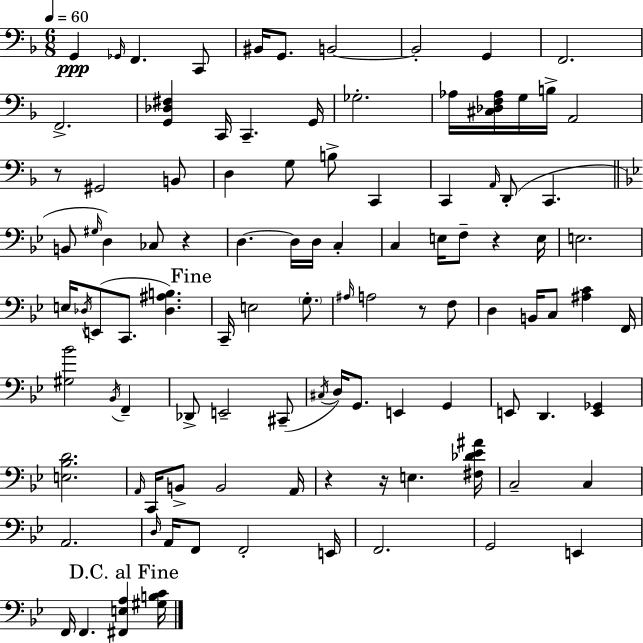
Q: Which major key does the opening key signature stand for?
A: F major